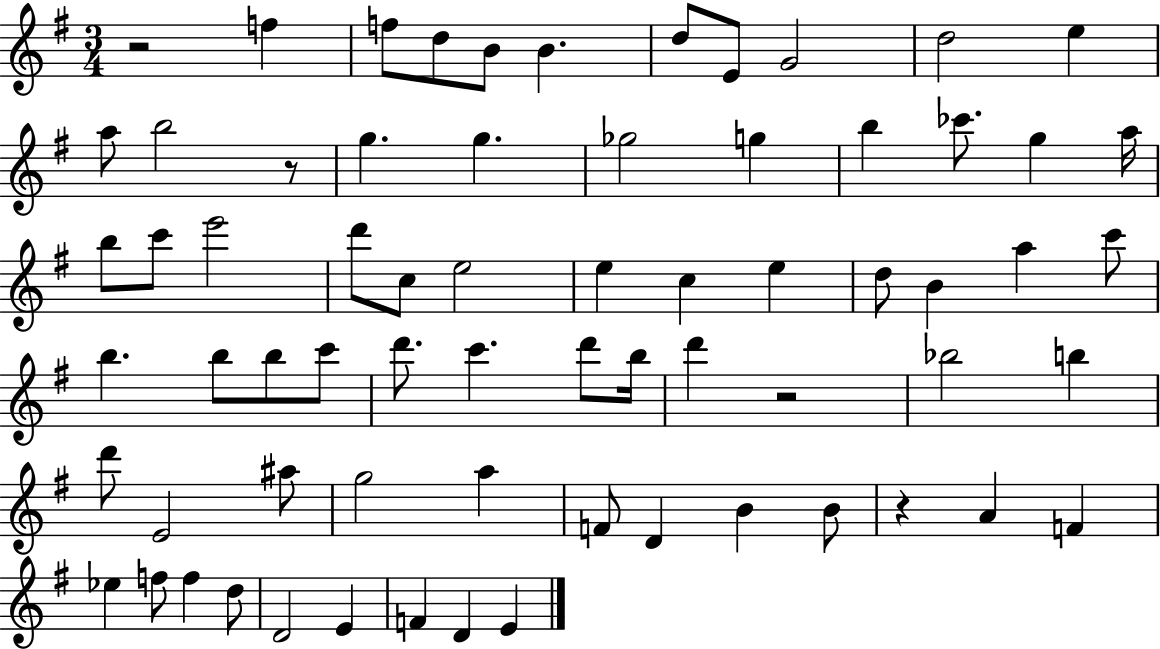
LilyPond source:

{
  \clef treble
  \numericTimeSignature
  \time 3/4
  \key g \major
  r2 f''4 | f''8 d''8 b'8 b'4. | d''8 e'8 g'2 | d''2 e''4 | \break a''8 b''2 r8 | g''4. g''4. | ges''2 g''4 | b''4 ces'''8. g''4 a''16 | \break b''8 c'''8 e'''2 | d'''8 c''8 e''2 | e''4 c''4 e''4 | d''8 b'4 a''4 c'''8 | \break b''4. b''8 b''8 c'''8 | d'''8. c'''4. d'''8 b''16 | d'''4 r2 | bes''2 b''4 | \break d'''8 e'2 ais''8 | g''2 a''4 | f'8 d'4 b'4 b'8 | r4 a'4 f'4 | \break ees''4 f''8 f''4 d''8 | d'2 e'4 | f'4 d'4 e'4 | \bar "|."
}